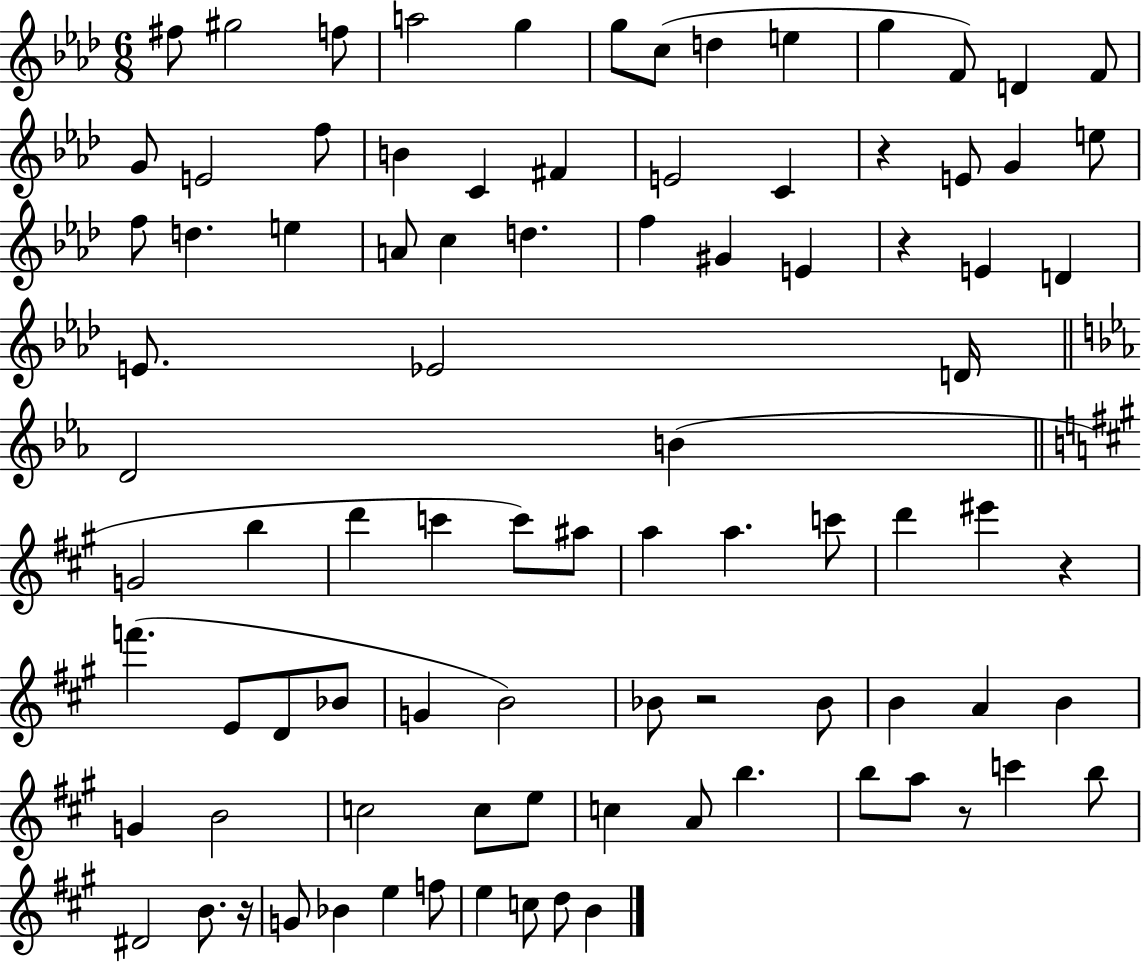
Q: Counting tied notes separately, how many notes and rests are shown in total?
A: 90